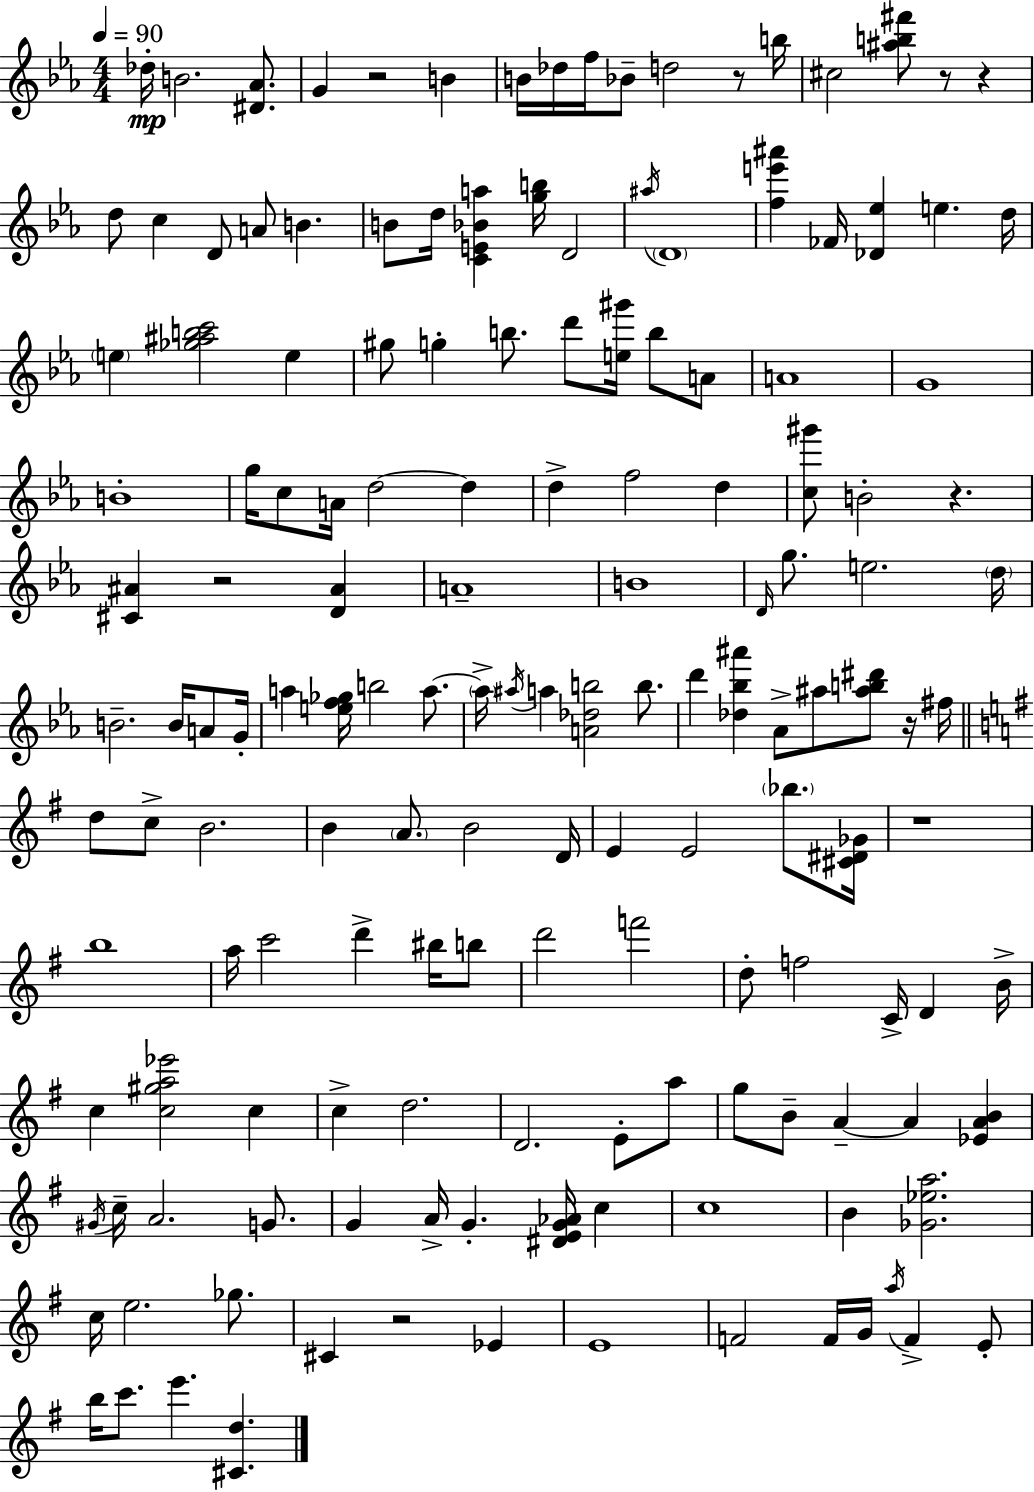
Db5/s B4/h. [D#4,Ab4]/e. G4/q R/h B4/q B4/s Db5/s F5/s Bb4/e D5/h R/e B5/s C#5/h [A#5,B5,F#6]/e R/e R/q D5/e C5/q D4/e A4/e B4/q. B4/e D5/s [C4,E4,Bb4,A5]/q [G5,B5]/s D4/h {A#5/s} D4/w [F5,E6,A#6]/q Fb4/s [Db4,Eb5]/q E5/q. D5/s E5/q [Gb5,A#5,B5,C6]/h E5/q G#5/e G5/q B5/e. D6/e [E5,G#6]/s B5/e A4/e A4/w G4/w B4/w G5/s C5/e A4/s D5/h D5/q D5/q F5/h D5/q [C5,G#6]/e B4/h R/q. [C#4,A#4]/q R/h [D4,A#4]/q A4/w B4/w {D4/s} G5/e. E5/h. D5/s B4/h. B4/s A4/e G4/s A5/q [E5,F5,Gb5]/s B5/h A5/e. A5/s {A#5/s} A5/q [A4,Db5,B5]/h B5/e. D6/q [Db5,Bb5,A#6]/q Ab4/e A#5/e [A#5,B5,D#6]/e R/s F#5/s D5/e C5/e B4/h. B4/q A4/e. B4/h D4/s E4/q E4/h Bb5/e. [C#4,D#4,Gb4]/s R/w B5/w A5/s C6/h D6/q B#5/s B5/e D6/h F6/h D5/e F5/h C4/s D4/q B4/s C5/q [C5,G#5,A5,Eb6]/h C5/q C5/q D5/h. D4/h. E4/e A5/e G5/e B4/e A4/q A4/q [Eb4,A4,B4]/q {G#4/s} C5/s A4/h. G4/e. G4/q A4/s G4/q. [D#4,E4,G4,Ab4]/s C5/q C5/w B4/q [Gb4,Eb5,A5]/h. C5/s E5/h. Gb5/e. C#4/q R/h Eb4/q E4/w F4/h F4/s G4/s {A5/s} F4/q E4/e B5/s C6/e. E6/q. [C#4,D5]/q.